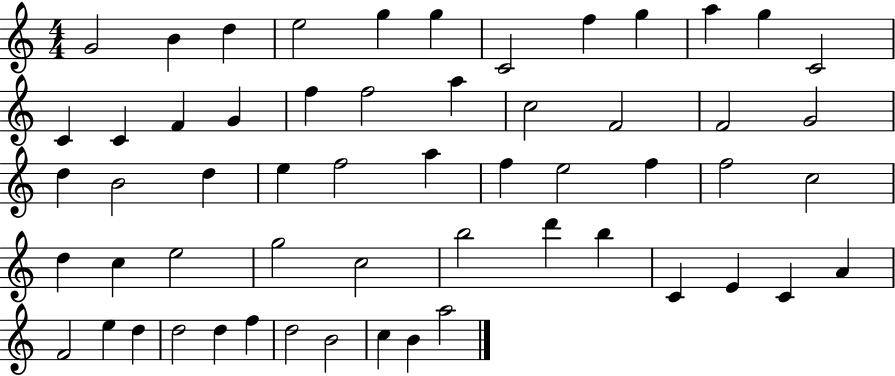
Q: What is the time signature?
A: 4/4